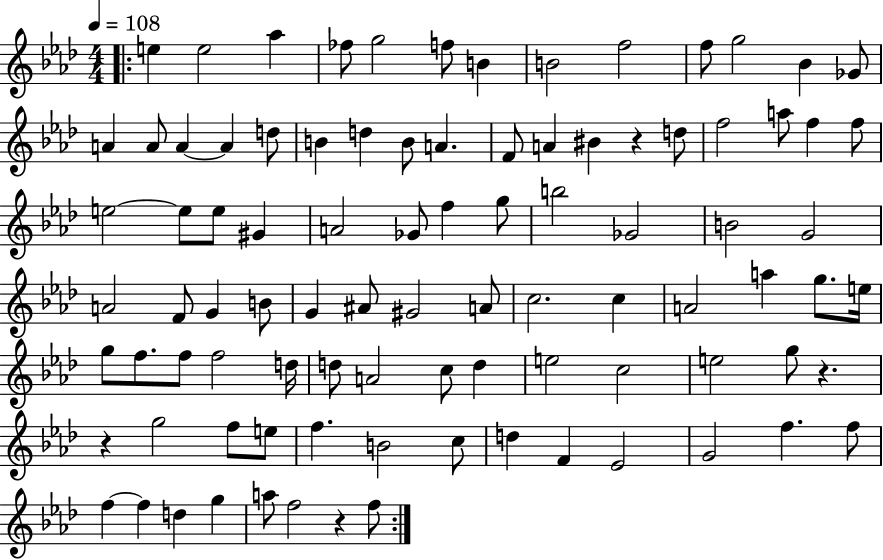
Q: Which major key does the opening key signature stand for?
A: Ab major